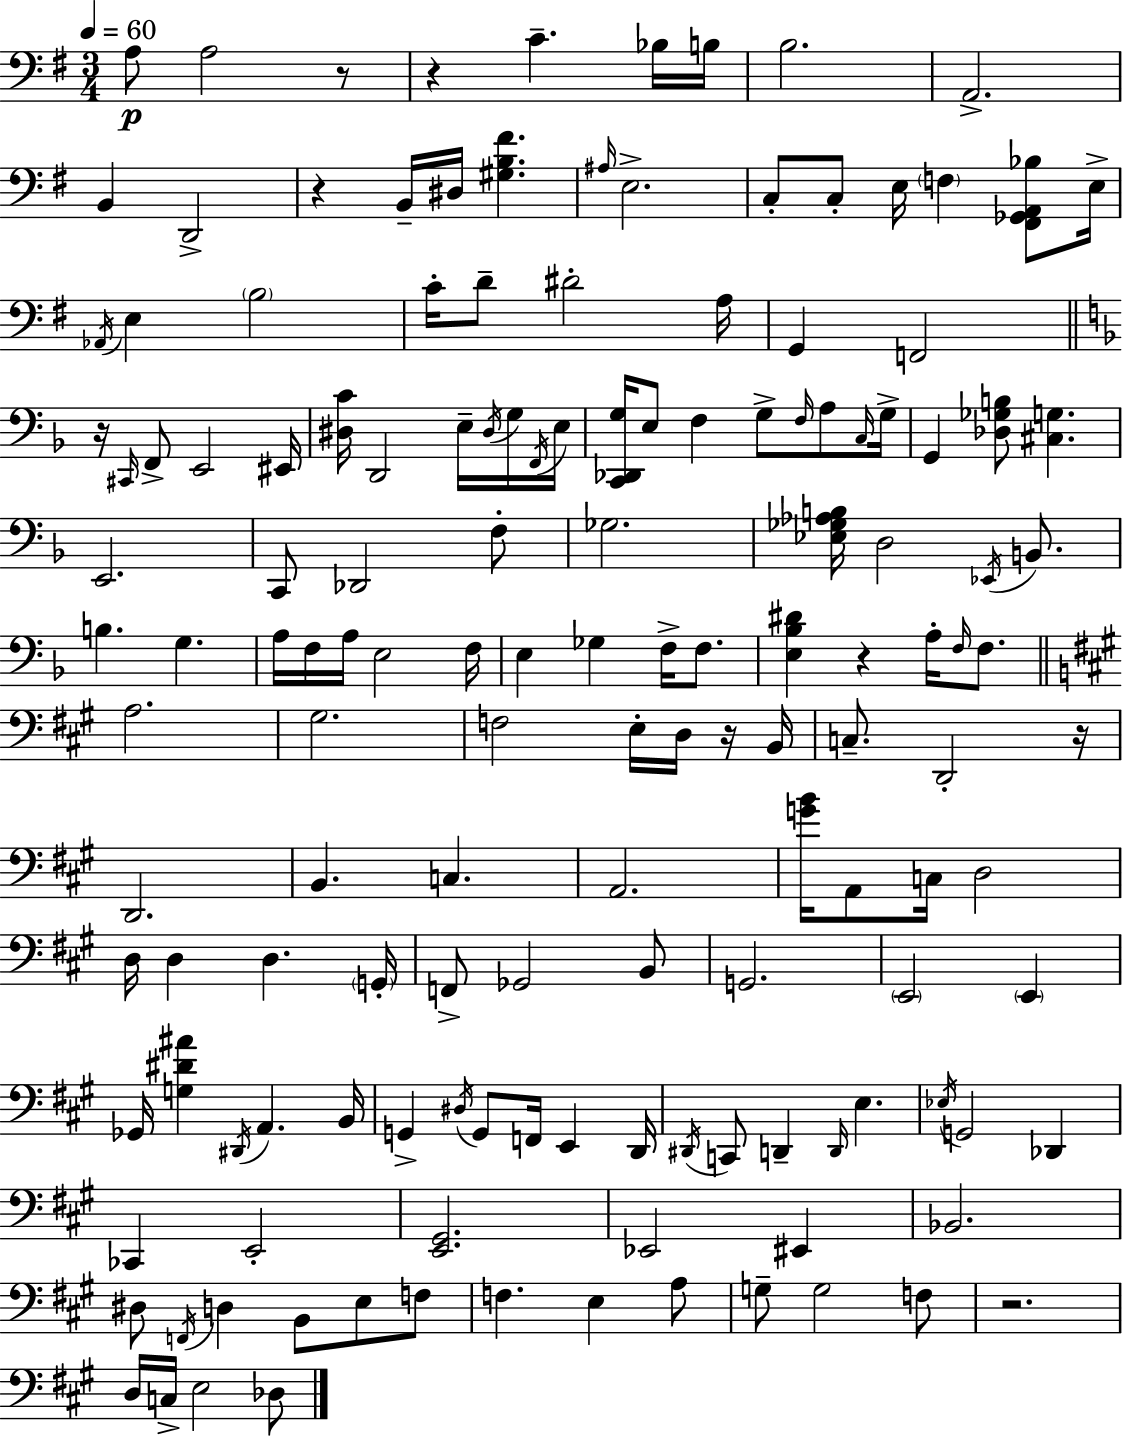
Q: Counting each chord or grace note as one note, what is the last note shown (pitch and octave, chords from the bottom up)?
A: Db3